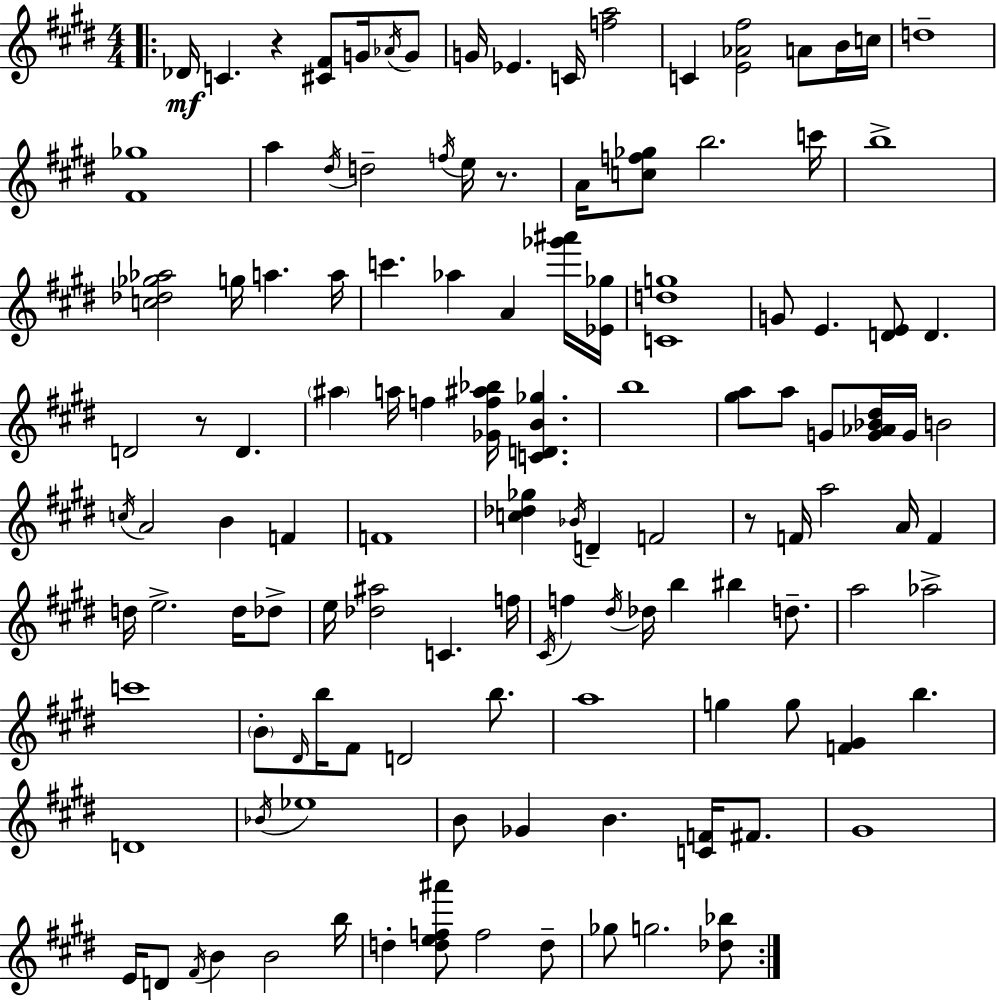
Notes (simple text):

Db4/s C4/q. R/q [C#4,F#4]/e G4/s {Ab4/s} G4/e G4/s Eb4/q. C4/s [F5,A5]/h C4/q [E4,Ab4,F#5]/h A4/e B4/s C5/s D5/w [F#4,Gb5]/w A5/q {D#5/s} D5/h {F5/s} E5/s R/e. A4/s [C5,F5,Gb5]/e B5/h. C6/s B5/w [C5,Db5,Gb5,Ab5]/h G5/s A5/q. A5/s C6/q. Ab5/q A4/q [Gb6,A#6]/s [Eb4,Gb5]/s [C4,D5,G5]/w G4/e E4/q. [D4,E4]/e D4/q. D4/h R/e D4/q. A#5/q A5/s F5/q [Gb4,F5,A#5,Bb5]/s [C4,D4,B4,Gb5]/q. B5/w [G#5,A5]/e A5/e G4/e [G4,Ab4,Bb4,D#5]/s G4/s B4/h {C5/s} A4/h B4/q F4/q F4/w [C5,Db5,Gb5]/q {Bb4/s} D4/q F4/h R/e F4/s A5/h A4/s F4/q D5/s E5/h. D5/s Db5/e E5/s [Db5,A#5]/h C4/q. F5/s {C#4/s} F5/q {D#5/s} Db5/s B5/q B#5/q D5/e. A5/h Ab5/h C6/w B4/e {D#4/s} B5/s F#4/e D4/h B5/e. A5/w G5/q G5/e [F4,G#4]/q B5/q. D4/w {Bb4/s} Eb5/w B4/e Gb4/q B4/q. [C4,F4]/s F#4/e. G#4/w E4/s D4/e {F#4/s} B4/q B4/h B5/s D5/q [D5,E5,F5,A#6]/e F5/h D5/e Gb5/e G5/h. [Db5,Bb5]/e